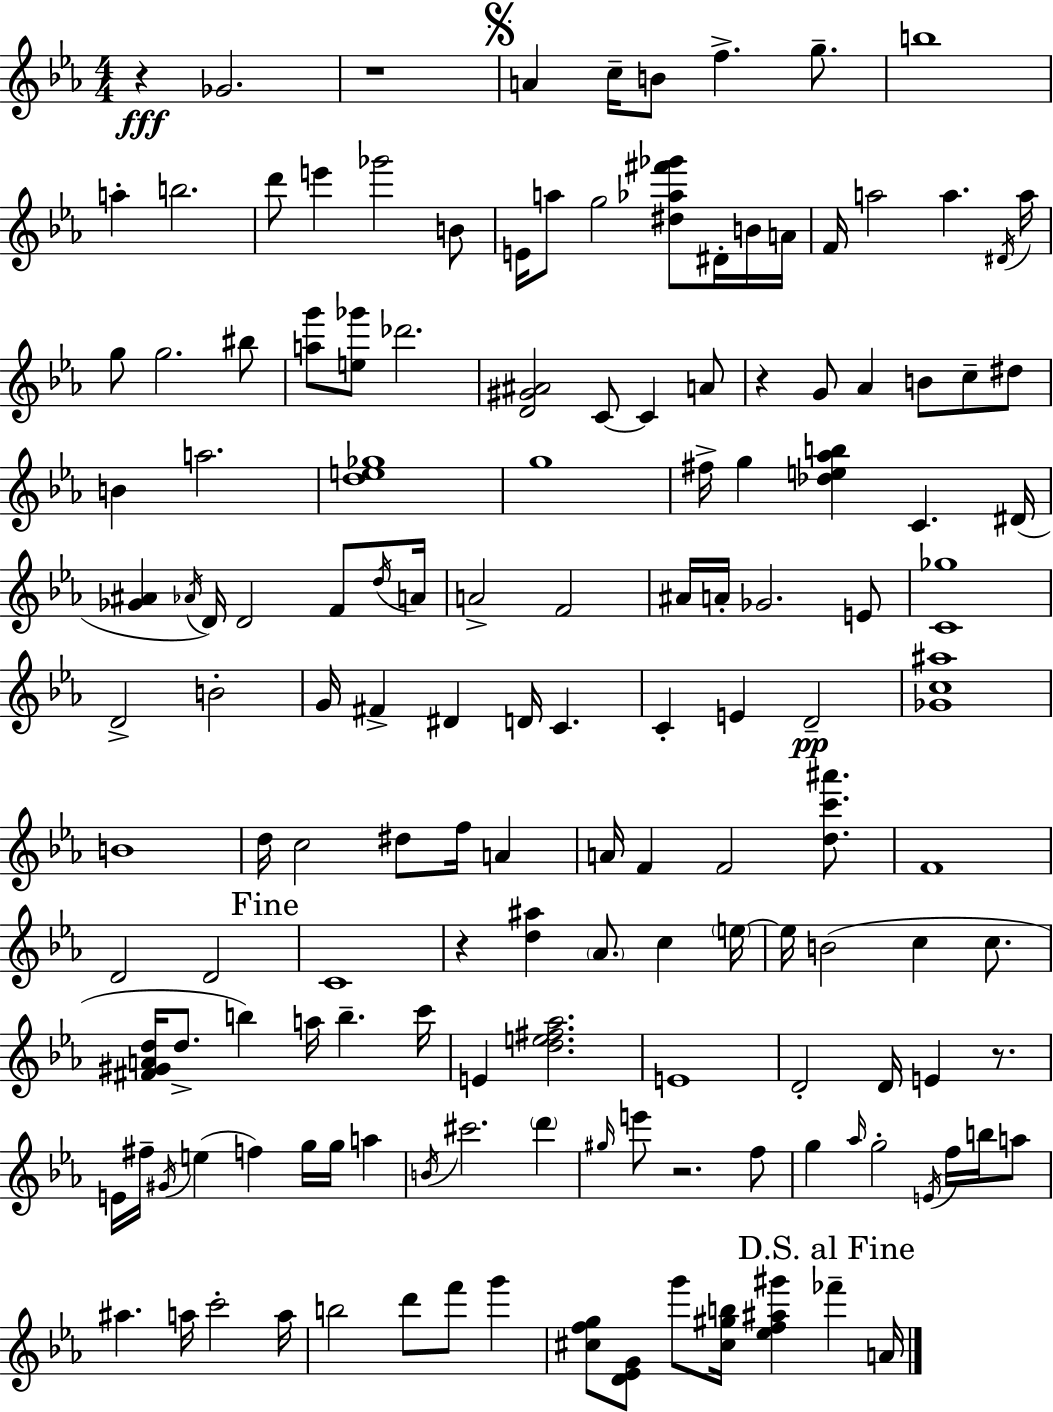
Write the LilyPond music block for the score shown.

{
  \clef treble
  \numericTimeSignature
  \time 4/4
  \key ees \major
  r4\fff ges'2. | r1 | \mark \markup { \musicglyph "scripts.segno" } a'4 c''16-- b'8 f''4.-> g''8.-- | b''1 | \break a''4-. b''2. | d'''8 e'''4 ges'''2 b'8 | e'16 a''8 g''2 <dis'' aes'' fis''' ges'''>8 dis'16-. b'16 a'16 | f'16 a''2 a''4. \acciaccatura { dis'16 } a''16 | \break g''8 g''2. bis''8 | <a'' g'''>8 <e'' ges'''>8 des'''2. | <d' gis' ais'>2 c'8~ c'4 a'8 | r4 g'8 aes'4 b'8 c''8-- dis''8 | \break b'4 a''2. | <d'' e'' ges''>1 | g''1 | fis''16-> g''4 <des'' e'' aes'' b''>4 c'4. dis'16( | \break <ges' ais'>4 \acciaccatura { aes'16 } d'16) d'2 f'8 \acciaccatura { d''16 } a'16 | a'2-> f'2 | ais'16 a'16-. ges'2. e'8 | <c' ges''>1 | \break d'2-> b'2-. | g'16 fis'4-> dis'4 d'16 c'4. | c'4-. e'4 d'2--\pp | <ges' c'' ais''>1 | \break b'1 | d''16 c''2 dis''8 f''16 a'4 | a'16 f'4 f'2 <d'' c''' ais'''>8. | f'1 | \break d'2 d'2 | \once \override Score.RehearsalMark.break-visibility = #begin-of-line-invisible \once \override Score.RehearsalMark.self-alignment-X = #RIGHT \mark "Fine" c'1 | r4 <d'' ais''>4 \parenthesize aes'8. c''4 \parenthesize e''16~ | e''16 b'2( c''4 c''8. | \break <fis' gis' a' d''>16 d''8.-> b''4) a''16 b''4.-- c'''16 | e'4 <d'' e'' fis'' aes''>2. | e'1 | d'2-. d'16 e'4 r8. | \break e'16 fis''16-- \acciaccatura { gis'16 }( e''4 f''4) g''16 g''16 a''4 | \acciaccatura { b'16 } cis'''2. \parenthesize d'''4 | \grace { gis''16 } e'''8 r2. f''8 | g''4 \grace { aes''16 } g''2-. \acciaccatura { e'16 } f''16 b''16 a''8 | \break ais''4. a''16 c'''2-. a''16 | b''2 d'''8 f'''8 g'''4 | <cis'' f'' g''>8 <d' ees' g'>8 g'''8 <cis'' gis'' b''>16 <ees'' f'' ais'' gis'''>4 fes'''4-- a'16 | \once \override Score.RehearsalMark.break-visibility = #begin-of-line-invisible \once \override Score.RehearsalMark.self-alignment-X = #RIGHT \mark "D.S. al Fine" \bar "|."
}